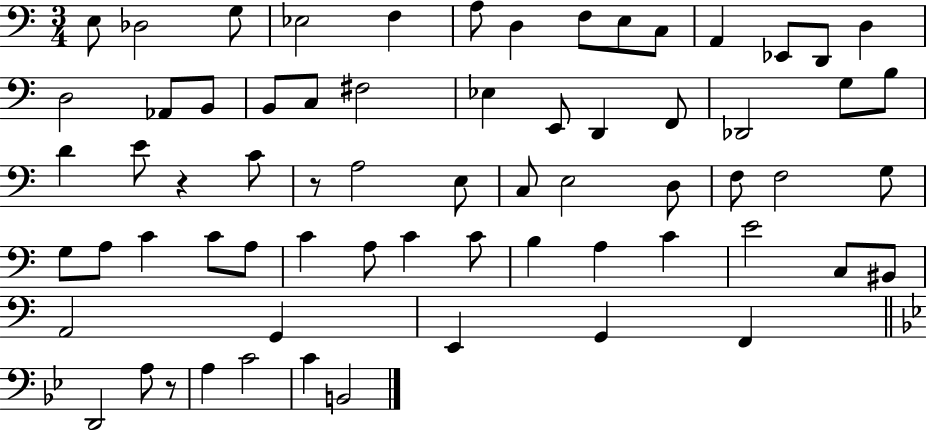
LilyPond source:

{
  \clef bass
  \numericTimeSignature
  \time 3/4
  \key c \major
  e8 des2 g8 | ees2 f4 | a8 d4 f8 e8 c8 | a,4 ees,8 d,8 d4 | \break d2 aes,8 b,8 | b,8 c8 fis2 | ees4 e,8 d,4 f,8 | des,2 g8 b8 | \break d'4 e'8 r4 c'8 | r8 a2 e8 | c8 e2 d8 | f8 f2 g8 | \break g8 a8 c'4 c'8 a8 | c'4 a8 c'4 c'8 | b4 a4 c'4 | e'2 c8 bis,8 | \break a,2 g,4 | e,4 g,4 f,4 | \bar "||" \break \key bes \major d,2 a8 r8 | a4 c'2 | c'4 b,2 | \bar "|."
}